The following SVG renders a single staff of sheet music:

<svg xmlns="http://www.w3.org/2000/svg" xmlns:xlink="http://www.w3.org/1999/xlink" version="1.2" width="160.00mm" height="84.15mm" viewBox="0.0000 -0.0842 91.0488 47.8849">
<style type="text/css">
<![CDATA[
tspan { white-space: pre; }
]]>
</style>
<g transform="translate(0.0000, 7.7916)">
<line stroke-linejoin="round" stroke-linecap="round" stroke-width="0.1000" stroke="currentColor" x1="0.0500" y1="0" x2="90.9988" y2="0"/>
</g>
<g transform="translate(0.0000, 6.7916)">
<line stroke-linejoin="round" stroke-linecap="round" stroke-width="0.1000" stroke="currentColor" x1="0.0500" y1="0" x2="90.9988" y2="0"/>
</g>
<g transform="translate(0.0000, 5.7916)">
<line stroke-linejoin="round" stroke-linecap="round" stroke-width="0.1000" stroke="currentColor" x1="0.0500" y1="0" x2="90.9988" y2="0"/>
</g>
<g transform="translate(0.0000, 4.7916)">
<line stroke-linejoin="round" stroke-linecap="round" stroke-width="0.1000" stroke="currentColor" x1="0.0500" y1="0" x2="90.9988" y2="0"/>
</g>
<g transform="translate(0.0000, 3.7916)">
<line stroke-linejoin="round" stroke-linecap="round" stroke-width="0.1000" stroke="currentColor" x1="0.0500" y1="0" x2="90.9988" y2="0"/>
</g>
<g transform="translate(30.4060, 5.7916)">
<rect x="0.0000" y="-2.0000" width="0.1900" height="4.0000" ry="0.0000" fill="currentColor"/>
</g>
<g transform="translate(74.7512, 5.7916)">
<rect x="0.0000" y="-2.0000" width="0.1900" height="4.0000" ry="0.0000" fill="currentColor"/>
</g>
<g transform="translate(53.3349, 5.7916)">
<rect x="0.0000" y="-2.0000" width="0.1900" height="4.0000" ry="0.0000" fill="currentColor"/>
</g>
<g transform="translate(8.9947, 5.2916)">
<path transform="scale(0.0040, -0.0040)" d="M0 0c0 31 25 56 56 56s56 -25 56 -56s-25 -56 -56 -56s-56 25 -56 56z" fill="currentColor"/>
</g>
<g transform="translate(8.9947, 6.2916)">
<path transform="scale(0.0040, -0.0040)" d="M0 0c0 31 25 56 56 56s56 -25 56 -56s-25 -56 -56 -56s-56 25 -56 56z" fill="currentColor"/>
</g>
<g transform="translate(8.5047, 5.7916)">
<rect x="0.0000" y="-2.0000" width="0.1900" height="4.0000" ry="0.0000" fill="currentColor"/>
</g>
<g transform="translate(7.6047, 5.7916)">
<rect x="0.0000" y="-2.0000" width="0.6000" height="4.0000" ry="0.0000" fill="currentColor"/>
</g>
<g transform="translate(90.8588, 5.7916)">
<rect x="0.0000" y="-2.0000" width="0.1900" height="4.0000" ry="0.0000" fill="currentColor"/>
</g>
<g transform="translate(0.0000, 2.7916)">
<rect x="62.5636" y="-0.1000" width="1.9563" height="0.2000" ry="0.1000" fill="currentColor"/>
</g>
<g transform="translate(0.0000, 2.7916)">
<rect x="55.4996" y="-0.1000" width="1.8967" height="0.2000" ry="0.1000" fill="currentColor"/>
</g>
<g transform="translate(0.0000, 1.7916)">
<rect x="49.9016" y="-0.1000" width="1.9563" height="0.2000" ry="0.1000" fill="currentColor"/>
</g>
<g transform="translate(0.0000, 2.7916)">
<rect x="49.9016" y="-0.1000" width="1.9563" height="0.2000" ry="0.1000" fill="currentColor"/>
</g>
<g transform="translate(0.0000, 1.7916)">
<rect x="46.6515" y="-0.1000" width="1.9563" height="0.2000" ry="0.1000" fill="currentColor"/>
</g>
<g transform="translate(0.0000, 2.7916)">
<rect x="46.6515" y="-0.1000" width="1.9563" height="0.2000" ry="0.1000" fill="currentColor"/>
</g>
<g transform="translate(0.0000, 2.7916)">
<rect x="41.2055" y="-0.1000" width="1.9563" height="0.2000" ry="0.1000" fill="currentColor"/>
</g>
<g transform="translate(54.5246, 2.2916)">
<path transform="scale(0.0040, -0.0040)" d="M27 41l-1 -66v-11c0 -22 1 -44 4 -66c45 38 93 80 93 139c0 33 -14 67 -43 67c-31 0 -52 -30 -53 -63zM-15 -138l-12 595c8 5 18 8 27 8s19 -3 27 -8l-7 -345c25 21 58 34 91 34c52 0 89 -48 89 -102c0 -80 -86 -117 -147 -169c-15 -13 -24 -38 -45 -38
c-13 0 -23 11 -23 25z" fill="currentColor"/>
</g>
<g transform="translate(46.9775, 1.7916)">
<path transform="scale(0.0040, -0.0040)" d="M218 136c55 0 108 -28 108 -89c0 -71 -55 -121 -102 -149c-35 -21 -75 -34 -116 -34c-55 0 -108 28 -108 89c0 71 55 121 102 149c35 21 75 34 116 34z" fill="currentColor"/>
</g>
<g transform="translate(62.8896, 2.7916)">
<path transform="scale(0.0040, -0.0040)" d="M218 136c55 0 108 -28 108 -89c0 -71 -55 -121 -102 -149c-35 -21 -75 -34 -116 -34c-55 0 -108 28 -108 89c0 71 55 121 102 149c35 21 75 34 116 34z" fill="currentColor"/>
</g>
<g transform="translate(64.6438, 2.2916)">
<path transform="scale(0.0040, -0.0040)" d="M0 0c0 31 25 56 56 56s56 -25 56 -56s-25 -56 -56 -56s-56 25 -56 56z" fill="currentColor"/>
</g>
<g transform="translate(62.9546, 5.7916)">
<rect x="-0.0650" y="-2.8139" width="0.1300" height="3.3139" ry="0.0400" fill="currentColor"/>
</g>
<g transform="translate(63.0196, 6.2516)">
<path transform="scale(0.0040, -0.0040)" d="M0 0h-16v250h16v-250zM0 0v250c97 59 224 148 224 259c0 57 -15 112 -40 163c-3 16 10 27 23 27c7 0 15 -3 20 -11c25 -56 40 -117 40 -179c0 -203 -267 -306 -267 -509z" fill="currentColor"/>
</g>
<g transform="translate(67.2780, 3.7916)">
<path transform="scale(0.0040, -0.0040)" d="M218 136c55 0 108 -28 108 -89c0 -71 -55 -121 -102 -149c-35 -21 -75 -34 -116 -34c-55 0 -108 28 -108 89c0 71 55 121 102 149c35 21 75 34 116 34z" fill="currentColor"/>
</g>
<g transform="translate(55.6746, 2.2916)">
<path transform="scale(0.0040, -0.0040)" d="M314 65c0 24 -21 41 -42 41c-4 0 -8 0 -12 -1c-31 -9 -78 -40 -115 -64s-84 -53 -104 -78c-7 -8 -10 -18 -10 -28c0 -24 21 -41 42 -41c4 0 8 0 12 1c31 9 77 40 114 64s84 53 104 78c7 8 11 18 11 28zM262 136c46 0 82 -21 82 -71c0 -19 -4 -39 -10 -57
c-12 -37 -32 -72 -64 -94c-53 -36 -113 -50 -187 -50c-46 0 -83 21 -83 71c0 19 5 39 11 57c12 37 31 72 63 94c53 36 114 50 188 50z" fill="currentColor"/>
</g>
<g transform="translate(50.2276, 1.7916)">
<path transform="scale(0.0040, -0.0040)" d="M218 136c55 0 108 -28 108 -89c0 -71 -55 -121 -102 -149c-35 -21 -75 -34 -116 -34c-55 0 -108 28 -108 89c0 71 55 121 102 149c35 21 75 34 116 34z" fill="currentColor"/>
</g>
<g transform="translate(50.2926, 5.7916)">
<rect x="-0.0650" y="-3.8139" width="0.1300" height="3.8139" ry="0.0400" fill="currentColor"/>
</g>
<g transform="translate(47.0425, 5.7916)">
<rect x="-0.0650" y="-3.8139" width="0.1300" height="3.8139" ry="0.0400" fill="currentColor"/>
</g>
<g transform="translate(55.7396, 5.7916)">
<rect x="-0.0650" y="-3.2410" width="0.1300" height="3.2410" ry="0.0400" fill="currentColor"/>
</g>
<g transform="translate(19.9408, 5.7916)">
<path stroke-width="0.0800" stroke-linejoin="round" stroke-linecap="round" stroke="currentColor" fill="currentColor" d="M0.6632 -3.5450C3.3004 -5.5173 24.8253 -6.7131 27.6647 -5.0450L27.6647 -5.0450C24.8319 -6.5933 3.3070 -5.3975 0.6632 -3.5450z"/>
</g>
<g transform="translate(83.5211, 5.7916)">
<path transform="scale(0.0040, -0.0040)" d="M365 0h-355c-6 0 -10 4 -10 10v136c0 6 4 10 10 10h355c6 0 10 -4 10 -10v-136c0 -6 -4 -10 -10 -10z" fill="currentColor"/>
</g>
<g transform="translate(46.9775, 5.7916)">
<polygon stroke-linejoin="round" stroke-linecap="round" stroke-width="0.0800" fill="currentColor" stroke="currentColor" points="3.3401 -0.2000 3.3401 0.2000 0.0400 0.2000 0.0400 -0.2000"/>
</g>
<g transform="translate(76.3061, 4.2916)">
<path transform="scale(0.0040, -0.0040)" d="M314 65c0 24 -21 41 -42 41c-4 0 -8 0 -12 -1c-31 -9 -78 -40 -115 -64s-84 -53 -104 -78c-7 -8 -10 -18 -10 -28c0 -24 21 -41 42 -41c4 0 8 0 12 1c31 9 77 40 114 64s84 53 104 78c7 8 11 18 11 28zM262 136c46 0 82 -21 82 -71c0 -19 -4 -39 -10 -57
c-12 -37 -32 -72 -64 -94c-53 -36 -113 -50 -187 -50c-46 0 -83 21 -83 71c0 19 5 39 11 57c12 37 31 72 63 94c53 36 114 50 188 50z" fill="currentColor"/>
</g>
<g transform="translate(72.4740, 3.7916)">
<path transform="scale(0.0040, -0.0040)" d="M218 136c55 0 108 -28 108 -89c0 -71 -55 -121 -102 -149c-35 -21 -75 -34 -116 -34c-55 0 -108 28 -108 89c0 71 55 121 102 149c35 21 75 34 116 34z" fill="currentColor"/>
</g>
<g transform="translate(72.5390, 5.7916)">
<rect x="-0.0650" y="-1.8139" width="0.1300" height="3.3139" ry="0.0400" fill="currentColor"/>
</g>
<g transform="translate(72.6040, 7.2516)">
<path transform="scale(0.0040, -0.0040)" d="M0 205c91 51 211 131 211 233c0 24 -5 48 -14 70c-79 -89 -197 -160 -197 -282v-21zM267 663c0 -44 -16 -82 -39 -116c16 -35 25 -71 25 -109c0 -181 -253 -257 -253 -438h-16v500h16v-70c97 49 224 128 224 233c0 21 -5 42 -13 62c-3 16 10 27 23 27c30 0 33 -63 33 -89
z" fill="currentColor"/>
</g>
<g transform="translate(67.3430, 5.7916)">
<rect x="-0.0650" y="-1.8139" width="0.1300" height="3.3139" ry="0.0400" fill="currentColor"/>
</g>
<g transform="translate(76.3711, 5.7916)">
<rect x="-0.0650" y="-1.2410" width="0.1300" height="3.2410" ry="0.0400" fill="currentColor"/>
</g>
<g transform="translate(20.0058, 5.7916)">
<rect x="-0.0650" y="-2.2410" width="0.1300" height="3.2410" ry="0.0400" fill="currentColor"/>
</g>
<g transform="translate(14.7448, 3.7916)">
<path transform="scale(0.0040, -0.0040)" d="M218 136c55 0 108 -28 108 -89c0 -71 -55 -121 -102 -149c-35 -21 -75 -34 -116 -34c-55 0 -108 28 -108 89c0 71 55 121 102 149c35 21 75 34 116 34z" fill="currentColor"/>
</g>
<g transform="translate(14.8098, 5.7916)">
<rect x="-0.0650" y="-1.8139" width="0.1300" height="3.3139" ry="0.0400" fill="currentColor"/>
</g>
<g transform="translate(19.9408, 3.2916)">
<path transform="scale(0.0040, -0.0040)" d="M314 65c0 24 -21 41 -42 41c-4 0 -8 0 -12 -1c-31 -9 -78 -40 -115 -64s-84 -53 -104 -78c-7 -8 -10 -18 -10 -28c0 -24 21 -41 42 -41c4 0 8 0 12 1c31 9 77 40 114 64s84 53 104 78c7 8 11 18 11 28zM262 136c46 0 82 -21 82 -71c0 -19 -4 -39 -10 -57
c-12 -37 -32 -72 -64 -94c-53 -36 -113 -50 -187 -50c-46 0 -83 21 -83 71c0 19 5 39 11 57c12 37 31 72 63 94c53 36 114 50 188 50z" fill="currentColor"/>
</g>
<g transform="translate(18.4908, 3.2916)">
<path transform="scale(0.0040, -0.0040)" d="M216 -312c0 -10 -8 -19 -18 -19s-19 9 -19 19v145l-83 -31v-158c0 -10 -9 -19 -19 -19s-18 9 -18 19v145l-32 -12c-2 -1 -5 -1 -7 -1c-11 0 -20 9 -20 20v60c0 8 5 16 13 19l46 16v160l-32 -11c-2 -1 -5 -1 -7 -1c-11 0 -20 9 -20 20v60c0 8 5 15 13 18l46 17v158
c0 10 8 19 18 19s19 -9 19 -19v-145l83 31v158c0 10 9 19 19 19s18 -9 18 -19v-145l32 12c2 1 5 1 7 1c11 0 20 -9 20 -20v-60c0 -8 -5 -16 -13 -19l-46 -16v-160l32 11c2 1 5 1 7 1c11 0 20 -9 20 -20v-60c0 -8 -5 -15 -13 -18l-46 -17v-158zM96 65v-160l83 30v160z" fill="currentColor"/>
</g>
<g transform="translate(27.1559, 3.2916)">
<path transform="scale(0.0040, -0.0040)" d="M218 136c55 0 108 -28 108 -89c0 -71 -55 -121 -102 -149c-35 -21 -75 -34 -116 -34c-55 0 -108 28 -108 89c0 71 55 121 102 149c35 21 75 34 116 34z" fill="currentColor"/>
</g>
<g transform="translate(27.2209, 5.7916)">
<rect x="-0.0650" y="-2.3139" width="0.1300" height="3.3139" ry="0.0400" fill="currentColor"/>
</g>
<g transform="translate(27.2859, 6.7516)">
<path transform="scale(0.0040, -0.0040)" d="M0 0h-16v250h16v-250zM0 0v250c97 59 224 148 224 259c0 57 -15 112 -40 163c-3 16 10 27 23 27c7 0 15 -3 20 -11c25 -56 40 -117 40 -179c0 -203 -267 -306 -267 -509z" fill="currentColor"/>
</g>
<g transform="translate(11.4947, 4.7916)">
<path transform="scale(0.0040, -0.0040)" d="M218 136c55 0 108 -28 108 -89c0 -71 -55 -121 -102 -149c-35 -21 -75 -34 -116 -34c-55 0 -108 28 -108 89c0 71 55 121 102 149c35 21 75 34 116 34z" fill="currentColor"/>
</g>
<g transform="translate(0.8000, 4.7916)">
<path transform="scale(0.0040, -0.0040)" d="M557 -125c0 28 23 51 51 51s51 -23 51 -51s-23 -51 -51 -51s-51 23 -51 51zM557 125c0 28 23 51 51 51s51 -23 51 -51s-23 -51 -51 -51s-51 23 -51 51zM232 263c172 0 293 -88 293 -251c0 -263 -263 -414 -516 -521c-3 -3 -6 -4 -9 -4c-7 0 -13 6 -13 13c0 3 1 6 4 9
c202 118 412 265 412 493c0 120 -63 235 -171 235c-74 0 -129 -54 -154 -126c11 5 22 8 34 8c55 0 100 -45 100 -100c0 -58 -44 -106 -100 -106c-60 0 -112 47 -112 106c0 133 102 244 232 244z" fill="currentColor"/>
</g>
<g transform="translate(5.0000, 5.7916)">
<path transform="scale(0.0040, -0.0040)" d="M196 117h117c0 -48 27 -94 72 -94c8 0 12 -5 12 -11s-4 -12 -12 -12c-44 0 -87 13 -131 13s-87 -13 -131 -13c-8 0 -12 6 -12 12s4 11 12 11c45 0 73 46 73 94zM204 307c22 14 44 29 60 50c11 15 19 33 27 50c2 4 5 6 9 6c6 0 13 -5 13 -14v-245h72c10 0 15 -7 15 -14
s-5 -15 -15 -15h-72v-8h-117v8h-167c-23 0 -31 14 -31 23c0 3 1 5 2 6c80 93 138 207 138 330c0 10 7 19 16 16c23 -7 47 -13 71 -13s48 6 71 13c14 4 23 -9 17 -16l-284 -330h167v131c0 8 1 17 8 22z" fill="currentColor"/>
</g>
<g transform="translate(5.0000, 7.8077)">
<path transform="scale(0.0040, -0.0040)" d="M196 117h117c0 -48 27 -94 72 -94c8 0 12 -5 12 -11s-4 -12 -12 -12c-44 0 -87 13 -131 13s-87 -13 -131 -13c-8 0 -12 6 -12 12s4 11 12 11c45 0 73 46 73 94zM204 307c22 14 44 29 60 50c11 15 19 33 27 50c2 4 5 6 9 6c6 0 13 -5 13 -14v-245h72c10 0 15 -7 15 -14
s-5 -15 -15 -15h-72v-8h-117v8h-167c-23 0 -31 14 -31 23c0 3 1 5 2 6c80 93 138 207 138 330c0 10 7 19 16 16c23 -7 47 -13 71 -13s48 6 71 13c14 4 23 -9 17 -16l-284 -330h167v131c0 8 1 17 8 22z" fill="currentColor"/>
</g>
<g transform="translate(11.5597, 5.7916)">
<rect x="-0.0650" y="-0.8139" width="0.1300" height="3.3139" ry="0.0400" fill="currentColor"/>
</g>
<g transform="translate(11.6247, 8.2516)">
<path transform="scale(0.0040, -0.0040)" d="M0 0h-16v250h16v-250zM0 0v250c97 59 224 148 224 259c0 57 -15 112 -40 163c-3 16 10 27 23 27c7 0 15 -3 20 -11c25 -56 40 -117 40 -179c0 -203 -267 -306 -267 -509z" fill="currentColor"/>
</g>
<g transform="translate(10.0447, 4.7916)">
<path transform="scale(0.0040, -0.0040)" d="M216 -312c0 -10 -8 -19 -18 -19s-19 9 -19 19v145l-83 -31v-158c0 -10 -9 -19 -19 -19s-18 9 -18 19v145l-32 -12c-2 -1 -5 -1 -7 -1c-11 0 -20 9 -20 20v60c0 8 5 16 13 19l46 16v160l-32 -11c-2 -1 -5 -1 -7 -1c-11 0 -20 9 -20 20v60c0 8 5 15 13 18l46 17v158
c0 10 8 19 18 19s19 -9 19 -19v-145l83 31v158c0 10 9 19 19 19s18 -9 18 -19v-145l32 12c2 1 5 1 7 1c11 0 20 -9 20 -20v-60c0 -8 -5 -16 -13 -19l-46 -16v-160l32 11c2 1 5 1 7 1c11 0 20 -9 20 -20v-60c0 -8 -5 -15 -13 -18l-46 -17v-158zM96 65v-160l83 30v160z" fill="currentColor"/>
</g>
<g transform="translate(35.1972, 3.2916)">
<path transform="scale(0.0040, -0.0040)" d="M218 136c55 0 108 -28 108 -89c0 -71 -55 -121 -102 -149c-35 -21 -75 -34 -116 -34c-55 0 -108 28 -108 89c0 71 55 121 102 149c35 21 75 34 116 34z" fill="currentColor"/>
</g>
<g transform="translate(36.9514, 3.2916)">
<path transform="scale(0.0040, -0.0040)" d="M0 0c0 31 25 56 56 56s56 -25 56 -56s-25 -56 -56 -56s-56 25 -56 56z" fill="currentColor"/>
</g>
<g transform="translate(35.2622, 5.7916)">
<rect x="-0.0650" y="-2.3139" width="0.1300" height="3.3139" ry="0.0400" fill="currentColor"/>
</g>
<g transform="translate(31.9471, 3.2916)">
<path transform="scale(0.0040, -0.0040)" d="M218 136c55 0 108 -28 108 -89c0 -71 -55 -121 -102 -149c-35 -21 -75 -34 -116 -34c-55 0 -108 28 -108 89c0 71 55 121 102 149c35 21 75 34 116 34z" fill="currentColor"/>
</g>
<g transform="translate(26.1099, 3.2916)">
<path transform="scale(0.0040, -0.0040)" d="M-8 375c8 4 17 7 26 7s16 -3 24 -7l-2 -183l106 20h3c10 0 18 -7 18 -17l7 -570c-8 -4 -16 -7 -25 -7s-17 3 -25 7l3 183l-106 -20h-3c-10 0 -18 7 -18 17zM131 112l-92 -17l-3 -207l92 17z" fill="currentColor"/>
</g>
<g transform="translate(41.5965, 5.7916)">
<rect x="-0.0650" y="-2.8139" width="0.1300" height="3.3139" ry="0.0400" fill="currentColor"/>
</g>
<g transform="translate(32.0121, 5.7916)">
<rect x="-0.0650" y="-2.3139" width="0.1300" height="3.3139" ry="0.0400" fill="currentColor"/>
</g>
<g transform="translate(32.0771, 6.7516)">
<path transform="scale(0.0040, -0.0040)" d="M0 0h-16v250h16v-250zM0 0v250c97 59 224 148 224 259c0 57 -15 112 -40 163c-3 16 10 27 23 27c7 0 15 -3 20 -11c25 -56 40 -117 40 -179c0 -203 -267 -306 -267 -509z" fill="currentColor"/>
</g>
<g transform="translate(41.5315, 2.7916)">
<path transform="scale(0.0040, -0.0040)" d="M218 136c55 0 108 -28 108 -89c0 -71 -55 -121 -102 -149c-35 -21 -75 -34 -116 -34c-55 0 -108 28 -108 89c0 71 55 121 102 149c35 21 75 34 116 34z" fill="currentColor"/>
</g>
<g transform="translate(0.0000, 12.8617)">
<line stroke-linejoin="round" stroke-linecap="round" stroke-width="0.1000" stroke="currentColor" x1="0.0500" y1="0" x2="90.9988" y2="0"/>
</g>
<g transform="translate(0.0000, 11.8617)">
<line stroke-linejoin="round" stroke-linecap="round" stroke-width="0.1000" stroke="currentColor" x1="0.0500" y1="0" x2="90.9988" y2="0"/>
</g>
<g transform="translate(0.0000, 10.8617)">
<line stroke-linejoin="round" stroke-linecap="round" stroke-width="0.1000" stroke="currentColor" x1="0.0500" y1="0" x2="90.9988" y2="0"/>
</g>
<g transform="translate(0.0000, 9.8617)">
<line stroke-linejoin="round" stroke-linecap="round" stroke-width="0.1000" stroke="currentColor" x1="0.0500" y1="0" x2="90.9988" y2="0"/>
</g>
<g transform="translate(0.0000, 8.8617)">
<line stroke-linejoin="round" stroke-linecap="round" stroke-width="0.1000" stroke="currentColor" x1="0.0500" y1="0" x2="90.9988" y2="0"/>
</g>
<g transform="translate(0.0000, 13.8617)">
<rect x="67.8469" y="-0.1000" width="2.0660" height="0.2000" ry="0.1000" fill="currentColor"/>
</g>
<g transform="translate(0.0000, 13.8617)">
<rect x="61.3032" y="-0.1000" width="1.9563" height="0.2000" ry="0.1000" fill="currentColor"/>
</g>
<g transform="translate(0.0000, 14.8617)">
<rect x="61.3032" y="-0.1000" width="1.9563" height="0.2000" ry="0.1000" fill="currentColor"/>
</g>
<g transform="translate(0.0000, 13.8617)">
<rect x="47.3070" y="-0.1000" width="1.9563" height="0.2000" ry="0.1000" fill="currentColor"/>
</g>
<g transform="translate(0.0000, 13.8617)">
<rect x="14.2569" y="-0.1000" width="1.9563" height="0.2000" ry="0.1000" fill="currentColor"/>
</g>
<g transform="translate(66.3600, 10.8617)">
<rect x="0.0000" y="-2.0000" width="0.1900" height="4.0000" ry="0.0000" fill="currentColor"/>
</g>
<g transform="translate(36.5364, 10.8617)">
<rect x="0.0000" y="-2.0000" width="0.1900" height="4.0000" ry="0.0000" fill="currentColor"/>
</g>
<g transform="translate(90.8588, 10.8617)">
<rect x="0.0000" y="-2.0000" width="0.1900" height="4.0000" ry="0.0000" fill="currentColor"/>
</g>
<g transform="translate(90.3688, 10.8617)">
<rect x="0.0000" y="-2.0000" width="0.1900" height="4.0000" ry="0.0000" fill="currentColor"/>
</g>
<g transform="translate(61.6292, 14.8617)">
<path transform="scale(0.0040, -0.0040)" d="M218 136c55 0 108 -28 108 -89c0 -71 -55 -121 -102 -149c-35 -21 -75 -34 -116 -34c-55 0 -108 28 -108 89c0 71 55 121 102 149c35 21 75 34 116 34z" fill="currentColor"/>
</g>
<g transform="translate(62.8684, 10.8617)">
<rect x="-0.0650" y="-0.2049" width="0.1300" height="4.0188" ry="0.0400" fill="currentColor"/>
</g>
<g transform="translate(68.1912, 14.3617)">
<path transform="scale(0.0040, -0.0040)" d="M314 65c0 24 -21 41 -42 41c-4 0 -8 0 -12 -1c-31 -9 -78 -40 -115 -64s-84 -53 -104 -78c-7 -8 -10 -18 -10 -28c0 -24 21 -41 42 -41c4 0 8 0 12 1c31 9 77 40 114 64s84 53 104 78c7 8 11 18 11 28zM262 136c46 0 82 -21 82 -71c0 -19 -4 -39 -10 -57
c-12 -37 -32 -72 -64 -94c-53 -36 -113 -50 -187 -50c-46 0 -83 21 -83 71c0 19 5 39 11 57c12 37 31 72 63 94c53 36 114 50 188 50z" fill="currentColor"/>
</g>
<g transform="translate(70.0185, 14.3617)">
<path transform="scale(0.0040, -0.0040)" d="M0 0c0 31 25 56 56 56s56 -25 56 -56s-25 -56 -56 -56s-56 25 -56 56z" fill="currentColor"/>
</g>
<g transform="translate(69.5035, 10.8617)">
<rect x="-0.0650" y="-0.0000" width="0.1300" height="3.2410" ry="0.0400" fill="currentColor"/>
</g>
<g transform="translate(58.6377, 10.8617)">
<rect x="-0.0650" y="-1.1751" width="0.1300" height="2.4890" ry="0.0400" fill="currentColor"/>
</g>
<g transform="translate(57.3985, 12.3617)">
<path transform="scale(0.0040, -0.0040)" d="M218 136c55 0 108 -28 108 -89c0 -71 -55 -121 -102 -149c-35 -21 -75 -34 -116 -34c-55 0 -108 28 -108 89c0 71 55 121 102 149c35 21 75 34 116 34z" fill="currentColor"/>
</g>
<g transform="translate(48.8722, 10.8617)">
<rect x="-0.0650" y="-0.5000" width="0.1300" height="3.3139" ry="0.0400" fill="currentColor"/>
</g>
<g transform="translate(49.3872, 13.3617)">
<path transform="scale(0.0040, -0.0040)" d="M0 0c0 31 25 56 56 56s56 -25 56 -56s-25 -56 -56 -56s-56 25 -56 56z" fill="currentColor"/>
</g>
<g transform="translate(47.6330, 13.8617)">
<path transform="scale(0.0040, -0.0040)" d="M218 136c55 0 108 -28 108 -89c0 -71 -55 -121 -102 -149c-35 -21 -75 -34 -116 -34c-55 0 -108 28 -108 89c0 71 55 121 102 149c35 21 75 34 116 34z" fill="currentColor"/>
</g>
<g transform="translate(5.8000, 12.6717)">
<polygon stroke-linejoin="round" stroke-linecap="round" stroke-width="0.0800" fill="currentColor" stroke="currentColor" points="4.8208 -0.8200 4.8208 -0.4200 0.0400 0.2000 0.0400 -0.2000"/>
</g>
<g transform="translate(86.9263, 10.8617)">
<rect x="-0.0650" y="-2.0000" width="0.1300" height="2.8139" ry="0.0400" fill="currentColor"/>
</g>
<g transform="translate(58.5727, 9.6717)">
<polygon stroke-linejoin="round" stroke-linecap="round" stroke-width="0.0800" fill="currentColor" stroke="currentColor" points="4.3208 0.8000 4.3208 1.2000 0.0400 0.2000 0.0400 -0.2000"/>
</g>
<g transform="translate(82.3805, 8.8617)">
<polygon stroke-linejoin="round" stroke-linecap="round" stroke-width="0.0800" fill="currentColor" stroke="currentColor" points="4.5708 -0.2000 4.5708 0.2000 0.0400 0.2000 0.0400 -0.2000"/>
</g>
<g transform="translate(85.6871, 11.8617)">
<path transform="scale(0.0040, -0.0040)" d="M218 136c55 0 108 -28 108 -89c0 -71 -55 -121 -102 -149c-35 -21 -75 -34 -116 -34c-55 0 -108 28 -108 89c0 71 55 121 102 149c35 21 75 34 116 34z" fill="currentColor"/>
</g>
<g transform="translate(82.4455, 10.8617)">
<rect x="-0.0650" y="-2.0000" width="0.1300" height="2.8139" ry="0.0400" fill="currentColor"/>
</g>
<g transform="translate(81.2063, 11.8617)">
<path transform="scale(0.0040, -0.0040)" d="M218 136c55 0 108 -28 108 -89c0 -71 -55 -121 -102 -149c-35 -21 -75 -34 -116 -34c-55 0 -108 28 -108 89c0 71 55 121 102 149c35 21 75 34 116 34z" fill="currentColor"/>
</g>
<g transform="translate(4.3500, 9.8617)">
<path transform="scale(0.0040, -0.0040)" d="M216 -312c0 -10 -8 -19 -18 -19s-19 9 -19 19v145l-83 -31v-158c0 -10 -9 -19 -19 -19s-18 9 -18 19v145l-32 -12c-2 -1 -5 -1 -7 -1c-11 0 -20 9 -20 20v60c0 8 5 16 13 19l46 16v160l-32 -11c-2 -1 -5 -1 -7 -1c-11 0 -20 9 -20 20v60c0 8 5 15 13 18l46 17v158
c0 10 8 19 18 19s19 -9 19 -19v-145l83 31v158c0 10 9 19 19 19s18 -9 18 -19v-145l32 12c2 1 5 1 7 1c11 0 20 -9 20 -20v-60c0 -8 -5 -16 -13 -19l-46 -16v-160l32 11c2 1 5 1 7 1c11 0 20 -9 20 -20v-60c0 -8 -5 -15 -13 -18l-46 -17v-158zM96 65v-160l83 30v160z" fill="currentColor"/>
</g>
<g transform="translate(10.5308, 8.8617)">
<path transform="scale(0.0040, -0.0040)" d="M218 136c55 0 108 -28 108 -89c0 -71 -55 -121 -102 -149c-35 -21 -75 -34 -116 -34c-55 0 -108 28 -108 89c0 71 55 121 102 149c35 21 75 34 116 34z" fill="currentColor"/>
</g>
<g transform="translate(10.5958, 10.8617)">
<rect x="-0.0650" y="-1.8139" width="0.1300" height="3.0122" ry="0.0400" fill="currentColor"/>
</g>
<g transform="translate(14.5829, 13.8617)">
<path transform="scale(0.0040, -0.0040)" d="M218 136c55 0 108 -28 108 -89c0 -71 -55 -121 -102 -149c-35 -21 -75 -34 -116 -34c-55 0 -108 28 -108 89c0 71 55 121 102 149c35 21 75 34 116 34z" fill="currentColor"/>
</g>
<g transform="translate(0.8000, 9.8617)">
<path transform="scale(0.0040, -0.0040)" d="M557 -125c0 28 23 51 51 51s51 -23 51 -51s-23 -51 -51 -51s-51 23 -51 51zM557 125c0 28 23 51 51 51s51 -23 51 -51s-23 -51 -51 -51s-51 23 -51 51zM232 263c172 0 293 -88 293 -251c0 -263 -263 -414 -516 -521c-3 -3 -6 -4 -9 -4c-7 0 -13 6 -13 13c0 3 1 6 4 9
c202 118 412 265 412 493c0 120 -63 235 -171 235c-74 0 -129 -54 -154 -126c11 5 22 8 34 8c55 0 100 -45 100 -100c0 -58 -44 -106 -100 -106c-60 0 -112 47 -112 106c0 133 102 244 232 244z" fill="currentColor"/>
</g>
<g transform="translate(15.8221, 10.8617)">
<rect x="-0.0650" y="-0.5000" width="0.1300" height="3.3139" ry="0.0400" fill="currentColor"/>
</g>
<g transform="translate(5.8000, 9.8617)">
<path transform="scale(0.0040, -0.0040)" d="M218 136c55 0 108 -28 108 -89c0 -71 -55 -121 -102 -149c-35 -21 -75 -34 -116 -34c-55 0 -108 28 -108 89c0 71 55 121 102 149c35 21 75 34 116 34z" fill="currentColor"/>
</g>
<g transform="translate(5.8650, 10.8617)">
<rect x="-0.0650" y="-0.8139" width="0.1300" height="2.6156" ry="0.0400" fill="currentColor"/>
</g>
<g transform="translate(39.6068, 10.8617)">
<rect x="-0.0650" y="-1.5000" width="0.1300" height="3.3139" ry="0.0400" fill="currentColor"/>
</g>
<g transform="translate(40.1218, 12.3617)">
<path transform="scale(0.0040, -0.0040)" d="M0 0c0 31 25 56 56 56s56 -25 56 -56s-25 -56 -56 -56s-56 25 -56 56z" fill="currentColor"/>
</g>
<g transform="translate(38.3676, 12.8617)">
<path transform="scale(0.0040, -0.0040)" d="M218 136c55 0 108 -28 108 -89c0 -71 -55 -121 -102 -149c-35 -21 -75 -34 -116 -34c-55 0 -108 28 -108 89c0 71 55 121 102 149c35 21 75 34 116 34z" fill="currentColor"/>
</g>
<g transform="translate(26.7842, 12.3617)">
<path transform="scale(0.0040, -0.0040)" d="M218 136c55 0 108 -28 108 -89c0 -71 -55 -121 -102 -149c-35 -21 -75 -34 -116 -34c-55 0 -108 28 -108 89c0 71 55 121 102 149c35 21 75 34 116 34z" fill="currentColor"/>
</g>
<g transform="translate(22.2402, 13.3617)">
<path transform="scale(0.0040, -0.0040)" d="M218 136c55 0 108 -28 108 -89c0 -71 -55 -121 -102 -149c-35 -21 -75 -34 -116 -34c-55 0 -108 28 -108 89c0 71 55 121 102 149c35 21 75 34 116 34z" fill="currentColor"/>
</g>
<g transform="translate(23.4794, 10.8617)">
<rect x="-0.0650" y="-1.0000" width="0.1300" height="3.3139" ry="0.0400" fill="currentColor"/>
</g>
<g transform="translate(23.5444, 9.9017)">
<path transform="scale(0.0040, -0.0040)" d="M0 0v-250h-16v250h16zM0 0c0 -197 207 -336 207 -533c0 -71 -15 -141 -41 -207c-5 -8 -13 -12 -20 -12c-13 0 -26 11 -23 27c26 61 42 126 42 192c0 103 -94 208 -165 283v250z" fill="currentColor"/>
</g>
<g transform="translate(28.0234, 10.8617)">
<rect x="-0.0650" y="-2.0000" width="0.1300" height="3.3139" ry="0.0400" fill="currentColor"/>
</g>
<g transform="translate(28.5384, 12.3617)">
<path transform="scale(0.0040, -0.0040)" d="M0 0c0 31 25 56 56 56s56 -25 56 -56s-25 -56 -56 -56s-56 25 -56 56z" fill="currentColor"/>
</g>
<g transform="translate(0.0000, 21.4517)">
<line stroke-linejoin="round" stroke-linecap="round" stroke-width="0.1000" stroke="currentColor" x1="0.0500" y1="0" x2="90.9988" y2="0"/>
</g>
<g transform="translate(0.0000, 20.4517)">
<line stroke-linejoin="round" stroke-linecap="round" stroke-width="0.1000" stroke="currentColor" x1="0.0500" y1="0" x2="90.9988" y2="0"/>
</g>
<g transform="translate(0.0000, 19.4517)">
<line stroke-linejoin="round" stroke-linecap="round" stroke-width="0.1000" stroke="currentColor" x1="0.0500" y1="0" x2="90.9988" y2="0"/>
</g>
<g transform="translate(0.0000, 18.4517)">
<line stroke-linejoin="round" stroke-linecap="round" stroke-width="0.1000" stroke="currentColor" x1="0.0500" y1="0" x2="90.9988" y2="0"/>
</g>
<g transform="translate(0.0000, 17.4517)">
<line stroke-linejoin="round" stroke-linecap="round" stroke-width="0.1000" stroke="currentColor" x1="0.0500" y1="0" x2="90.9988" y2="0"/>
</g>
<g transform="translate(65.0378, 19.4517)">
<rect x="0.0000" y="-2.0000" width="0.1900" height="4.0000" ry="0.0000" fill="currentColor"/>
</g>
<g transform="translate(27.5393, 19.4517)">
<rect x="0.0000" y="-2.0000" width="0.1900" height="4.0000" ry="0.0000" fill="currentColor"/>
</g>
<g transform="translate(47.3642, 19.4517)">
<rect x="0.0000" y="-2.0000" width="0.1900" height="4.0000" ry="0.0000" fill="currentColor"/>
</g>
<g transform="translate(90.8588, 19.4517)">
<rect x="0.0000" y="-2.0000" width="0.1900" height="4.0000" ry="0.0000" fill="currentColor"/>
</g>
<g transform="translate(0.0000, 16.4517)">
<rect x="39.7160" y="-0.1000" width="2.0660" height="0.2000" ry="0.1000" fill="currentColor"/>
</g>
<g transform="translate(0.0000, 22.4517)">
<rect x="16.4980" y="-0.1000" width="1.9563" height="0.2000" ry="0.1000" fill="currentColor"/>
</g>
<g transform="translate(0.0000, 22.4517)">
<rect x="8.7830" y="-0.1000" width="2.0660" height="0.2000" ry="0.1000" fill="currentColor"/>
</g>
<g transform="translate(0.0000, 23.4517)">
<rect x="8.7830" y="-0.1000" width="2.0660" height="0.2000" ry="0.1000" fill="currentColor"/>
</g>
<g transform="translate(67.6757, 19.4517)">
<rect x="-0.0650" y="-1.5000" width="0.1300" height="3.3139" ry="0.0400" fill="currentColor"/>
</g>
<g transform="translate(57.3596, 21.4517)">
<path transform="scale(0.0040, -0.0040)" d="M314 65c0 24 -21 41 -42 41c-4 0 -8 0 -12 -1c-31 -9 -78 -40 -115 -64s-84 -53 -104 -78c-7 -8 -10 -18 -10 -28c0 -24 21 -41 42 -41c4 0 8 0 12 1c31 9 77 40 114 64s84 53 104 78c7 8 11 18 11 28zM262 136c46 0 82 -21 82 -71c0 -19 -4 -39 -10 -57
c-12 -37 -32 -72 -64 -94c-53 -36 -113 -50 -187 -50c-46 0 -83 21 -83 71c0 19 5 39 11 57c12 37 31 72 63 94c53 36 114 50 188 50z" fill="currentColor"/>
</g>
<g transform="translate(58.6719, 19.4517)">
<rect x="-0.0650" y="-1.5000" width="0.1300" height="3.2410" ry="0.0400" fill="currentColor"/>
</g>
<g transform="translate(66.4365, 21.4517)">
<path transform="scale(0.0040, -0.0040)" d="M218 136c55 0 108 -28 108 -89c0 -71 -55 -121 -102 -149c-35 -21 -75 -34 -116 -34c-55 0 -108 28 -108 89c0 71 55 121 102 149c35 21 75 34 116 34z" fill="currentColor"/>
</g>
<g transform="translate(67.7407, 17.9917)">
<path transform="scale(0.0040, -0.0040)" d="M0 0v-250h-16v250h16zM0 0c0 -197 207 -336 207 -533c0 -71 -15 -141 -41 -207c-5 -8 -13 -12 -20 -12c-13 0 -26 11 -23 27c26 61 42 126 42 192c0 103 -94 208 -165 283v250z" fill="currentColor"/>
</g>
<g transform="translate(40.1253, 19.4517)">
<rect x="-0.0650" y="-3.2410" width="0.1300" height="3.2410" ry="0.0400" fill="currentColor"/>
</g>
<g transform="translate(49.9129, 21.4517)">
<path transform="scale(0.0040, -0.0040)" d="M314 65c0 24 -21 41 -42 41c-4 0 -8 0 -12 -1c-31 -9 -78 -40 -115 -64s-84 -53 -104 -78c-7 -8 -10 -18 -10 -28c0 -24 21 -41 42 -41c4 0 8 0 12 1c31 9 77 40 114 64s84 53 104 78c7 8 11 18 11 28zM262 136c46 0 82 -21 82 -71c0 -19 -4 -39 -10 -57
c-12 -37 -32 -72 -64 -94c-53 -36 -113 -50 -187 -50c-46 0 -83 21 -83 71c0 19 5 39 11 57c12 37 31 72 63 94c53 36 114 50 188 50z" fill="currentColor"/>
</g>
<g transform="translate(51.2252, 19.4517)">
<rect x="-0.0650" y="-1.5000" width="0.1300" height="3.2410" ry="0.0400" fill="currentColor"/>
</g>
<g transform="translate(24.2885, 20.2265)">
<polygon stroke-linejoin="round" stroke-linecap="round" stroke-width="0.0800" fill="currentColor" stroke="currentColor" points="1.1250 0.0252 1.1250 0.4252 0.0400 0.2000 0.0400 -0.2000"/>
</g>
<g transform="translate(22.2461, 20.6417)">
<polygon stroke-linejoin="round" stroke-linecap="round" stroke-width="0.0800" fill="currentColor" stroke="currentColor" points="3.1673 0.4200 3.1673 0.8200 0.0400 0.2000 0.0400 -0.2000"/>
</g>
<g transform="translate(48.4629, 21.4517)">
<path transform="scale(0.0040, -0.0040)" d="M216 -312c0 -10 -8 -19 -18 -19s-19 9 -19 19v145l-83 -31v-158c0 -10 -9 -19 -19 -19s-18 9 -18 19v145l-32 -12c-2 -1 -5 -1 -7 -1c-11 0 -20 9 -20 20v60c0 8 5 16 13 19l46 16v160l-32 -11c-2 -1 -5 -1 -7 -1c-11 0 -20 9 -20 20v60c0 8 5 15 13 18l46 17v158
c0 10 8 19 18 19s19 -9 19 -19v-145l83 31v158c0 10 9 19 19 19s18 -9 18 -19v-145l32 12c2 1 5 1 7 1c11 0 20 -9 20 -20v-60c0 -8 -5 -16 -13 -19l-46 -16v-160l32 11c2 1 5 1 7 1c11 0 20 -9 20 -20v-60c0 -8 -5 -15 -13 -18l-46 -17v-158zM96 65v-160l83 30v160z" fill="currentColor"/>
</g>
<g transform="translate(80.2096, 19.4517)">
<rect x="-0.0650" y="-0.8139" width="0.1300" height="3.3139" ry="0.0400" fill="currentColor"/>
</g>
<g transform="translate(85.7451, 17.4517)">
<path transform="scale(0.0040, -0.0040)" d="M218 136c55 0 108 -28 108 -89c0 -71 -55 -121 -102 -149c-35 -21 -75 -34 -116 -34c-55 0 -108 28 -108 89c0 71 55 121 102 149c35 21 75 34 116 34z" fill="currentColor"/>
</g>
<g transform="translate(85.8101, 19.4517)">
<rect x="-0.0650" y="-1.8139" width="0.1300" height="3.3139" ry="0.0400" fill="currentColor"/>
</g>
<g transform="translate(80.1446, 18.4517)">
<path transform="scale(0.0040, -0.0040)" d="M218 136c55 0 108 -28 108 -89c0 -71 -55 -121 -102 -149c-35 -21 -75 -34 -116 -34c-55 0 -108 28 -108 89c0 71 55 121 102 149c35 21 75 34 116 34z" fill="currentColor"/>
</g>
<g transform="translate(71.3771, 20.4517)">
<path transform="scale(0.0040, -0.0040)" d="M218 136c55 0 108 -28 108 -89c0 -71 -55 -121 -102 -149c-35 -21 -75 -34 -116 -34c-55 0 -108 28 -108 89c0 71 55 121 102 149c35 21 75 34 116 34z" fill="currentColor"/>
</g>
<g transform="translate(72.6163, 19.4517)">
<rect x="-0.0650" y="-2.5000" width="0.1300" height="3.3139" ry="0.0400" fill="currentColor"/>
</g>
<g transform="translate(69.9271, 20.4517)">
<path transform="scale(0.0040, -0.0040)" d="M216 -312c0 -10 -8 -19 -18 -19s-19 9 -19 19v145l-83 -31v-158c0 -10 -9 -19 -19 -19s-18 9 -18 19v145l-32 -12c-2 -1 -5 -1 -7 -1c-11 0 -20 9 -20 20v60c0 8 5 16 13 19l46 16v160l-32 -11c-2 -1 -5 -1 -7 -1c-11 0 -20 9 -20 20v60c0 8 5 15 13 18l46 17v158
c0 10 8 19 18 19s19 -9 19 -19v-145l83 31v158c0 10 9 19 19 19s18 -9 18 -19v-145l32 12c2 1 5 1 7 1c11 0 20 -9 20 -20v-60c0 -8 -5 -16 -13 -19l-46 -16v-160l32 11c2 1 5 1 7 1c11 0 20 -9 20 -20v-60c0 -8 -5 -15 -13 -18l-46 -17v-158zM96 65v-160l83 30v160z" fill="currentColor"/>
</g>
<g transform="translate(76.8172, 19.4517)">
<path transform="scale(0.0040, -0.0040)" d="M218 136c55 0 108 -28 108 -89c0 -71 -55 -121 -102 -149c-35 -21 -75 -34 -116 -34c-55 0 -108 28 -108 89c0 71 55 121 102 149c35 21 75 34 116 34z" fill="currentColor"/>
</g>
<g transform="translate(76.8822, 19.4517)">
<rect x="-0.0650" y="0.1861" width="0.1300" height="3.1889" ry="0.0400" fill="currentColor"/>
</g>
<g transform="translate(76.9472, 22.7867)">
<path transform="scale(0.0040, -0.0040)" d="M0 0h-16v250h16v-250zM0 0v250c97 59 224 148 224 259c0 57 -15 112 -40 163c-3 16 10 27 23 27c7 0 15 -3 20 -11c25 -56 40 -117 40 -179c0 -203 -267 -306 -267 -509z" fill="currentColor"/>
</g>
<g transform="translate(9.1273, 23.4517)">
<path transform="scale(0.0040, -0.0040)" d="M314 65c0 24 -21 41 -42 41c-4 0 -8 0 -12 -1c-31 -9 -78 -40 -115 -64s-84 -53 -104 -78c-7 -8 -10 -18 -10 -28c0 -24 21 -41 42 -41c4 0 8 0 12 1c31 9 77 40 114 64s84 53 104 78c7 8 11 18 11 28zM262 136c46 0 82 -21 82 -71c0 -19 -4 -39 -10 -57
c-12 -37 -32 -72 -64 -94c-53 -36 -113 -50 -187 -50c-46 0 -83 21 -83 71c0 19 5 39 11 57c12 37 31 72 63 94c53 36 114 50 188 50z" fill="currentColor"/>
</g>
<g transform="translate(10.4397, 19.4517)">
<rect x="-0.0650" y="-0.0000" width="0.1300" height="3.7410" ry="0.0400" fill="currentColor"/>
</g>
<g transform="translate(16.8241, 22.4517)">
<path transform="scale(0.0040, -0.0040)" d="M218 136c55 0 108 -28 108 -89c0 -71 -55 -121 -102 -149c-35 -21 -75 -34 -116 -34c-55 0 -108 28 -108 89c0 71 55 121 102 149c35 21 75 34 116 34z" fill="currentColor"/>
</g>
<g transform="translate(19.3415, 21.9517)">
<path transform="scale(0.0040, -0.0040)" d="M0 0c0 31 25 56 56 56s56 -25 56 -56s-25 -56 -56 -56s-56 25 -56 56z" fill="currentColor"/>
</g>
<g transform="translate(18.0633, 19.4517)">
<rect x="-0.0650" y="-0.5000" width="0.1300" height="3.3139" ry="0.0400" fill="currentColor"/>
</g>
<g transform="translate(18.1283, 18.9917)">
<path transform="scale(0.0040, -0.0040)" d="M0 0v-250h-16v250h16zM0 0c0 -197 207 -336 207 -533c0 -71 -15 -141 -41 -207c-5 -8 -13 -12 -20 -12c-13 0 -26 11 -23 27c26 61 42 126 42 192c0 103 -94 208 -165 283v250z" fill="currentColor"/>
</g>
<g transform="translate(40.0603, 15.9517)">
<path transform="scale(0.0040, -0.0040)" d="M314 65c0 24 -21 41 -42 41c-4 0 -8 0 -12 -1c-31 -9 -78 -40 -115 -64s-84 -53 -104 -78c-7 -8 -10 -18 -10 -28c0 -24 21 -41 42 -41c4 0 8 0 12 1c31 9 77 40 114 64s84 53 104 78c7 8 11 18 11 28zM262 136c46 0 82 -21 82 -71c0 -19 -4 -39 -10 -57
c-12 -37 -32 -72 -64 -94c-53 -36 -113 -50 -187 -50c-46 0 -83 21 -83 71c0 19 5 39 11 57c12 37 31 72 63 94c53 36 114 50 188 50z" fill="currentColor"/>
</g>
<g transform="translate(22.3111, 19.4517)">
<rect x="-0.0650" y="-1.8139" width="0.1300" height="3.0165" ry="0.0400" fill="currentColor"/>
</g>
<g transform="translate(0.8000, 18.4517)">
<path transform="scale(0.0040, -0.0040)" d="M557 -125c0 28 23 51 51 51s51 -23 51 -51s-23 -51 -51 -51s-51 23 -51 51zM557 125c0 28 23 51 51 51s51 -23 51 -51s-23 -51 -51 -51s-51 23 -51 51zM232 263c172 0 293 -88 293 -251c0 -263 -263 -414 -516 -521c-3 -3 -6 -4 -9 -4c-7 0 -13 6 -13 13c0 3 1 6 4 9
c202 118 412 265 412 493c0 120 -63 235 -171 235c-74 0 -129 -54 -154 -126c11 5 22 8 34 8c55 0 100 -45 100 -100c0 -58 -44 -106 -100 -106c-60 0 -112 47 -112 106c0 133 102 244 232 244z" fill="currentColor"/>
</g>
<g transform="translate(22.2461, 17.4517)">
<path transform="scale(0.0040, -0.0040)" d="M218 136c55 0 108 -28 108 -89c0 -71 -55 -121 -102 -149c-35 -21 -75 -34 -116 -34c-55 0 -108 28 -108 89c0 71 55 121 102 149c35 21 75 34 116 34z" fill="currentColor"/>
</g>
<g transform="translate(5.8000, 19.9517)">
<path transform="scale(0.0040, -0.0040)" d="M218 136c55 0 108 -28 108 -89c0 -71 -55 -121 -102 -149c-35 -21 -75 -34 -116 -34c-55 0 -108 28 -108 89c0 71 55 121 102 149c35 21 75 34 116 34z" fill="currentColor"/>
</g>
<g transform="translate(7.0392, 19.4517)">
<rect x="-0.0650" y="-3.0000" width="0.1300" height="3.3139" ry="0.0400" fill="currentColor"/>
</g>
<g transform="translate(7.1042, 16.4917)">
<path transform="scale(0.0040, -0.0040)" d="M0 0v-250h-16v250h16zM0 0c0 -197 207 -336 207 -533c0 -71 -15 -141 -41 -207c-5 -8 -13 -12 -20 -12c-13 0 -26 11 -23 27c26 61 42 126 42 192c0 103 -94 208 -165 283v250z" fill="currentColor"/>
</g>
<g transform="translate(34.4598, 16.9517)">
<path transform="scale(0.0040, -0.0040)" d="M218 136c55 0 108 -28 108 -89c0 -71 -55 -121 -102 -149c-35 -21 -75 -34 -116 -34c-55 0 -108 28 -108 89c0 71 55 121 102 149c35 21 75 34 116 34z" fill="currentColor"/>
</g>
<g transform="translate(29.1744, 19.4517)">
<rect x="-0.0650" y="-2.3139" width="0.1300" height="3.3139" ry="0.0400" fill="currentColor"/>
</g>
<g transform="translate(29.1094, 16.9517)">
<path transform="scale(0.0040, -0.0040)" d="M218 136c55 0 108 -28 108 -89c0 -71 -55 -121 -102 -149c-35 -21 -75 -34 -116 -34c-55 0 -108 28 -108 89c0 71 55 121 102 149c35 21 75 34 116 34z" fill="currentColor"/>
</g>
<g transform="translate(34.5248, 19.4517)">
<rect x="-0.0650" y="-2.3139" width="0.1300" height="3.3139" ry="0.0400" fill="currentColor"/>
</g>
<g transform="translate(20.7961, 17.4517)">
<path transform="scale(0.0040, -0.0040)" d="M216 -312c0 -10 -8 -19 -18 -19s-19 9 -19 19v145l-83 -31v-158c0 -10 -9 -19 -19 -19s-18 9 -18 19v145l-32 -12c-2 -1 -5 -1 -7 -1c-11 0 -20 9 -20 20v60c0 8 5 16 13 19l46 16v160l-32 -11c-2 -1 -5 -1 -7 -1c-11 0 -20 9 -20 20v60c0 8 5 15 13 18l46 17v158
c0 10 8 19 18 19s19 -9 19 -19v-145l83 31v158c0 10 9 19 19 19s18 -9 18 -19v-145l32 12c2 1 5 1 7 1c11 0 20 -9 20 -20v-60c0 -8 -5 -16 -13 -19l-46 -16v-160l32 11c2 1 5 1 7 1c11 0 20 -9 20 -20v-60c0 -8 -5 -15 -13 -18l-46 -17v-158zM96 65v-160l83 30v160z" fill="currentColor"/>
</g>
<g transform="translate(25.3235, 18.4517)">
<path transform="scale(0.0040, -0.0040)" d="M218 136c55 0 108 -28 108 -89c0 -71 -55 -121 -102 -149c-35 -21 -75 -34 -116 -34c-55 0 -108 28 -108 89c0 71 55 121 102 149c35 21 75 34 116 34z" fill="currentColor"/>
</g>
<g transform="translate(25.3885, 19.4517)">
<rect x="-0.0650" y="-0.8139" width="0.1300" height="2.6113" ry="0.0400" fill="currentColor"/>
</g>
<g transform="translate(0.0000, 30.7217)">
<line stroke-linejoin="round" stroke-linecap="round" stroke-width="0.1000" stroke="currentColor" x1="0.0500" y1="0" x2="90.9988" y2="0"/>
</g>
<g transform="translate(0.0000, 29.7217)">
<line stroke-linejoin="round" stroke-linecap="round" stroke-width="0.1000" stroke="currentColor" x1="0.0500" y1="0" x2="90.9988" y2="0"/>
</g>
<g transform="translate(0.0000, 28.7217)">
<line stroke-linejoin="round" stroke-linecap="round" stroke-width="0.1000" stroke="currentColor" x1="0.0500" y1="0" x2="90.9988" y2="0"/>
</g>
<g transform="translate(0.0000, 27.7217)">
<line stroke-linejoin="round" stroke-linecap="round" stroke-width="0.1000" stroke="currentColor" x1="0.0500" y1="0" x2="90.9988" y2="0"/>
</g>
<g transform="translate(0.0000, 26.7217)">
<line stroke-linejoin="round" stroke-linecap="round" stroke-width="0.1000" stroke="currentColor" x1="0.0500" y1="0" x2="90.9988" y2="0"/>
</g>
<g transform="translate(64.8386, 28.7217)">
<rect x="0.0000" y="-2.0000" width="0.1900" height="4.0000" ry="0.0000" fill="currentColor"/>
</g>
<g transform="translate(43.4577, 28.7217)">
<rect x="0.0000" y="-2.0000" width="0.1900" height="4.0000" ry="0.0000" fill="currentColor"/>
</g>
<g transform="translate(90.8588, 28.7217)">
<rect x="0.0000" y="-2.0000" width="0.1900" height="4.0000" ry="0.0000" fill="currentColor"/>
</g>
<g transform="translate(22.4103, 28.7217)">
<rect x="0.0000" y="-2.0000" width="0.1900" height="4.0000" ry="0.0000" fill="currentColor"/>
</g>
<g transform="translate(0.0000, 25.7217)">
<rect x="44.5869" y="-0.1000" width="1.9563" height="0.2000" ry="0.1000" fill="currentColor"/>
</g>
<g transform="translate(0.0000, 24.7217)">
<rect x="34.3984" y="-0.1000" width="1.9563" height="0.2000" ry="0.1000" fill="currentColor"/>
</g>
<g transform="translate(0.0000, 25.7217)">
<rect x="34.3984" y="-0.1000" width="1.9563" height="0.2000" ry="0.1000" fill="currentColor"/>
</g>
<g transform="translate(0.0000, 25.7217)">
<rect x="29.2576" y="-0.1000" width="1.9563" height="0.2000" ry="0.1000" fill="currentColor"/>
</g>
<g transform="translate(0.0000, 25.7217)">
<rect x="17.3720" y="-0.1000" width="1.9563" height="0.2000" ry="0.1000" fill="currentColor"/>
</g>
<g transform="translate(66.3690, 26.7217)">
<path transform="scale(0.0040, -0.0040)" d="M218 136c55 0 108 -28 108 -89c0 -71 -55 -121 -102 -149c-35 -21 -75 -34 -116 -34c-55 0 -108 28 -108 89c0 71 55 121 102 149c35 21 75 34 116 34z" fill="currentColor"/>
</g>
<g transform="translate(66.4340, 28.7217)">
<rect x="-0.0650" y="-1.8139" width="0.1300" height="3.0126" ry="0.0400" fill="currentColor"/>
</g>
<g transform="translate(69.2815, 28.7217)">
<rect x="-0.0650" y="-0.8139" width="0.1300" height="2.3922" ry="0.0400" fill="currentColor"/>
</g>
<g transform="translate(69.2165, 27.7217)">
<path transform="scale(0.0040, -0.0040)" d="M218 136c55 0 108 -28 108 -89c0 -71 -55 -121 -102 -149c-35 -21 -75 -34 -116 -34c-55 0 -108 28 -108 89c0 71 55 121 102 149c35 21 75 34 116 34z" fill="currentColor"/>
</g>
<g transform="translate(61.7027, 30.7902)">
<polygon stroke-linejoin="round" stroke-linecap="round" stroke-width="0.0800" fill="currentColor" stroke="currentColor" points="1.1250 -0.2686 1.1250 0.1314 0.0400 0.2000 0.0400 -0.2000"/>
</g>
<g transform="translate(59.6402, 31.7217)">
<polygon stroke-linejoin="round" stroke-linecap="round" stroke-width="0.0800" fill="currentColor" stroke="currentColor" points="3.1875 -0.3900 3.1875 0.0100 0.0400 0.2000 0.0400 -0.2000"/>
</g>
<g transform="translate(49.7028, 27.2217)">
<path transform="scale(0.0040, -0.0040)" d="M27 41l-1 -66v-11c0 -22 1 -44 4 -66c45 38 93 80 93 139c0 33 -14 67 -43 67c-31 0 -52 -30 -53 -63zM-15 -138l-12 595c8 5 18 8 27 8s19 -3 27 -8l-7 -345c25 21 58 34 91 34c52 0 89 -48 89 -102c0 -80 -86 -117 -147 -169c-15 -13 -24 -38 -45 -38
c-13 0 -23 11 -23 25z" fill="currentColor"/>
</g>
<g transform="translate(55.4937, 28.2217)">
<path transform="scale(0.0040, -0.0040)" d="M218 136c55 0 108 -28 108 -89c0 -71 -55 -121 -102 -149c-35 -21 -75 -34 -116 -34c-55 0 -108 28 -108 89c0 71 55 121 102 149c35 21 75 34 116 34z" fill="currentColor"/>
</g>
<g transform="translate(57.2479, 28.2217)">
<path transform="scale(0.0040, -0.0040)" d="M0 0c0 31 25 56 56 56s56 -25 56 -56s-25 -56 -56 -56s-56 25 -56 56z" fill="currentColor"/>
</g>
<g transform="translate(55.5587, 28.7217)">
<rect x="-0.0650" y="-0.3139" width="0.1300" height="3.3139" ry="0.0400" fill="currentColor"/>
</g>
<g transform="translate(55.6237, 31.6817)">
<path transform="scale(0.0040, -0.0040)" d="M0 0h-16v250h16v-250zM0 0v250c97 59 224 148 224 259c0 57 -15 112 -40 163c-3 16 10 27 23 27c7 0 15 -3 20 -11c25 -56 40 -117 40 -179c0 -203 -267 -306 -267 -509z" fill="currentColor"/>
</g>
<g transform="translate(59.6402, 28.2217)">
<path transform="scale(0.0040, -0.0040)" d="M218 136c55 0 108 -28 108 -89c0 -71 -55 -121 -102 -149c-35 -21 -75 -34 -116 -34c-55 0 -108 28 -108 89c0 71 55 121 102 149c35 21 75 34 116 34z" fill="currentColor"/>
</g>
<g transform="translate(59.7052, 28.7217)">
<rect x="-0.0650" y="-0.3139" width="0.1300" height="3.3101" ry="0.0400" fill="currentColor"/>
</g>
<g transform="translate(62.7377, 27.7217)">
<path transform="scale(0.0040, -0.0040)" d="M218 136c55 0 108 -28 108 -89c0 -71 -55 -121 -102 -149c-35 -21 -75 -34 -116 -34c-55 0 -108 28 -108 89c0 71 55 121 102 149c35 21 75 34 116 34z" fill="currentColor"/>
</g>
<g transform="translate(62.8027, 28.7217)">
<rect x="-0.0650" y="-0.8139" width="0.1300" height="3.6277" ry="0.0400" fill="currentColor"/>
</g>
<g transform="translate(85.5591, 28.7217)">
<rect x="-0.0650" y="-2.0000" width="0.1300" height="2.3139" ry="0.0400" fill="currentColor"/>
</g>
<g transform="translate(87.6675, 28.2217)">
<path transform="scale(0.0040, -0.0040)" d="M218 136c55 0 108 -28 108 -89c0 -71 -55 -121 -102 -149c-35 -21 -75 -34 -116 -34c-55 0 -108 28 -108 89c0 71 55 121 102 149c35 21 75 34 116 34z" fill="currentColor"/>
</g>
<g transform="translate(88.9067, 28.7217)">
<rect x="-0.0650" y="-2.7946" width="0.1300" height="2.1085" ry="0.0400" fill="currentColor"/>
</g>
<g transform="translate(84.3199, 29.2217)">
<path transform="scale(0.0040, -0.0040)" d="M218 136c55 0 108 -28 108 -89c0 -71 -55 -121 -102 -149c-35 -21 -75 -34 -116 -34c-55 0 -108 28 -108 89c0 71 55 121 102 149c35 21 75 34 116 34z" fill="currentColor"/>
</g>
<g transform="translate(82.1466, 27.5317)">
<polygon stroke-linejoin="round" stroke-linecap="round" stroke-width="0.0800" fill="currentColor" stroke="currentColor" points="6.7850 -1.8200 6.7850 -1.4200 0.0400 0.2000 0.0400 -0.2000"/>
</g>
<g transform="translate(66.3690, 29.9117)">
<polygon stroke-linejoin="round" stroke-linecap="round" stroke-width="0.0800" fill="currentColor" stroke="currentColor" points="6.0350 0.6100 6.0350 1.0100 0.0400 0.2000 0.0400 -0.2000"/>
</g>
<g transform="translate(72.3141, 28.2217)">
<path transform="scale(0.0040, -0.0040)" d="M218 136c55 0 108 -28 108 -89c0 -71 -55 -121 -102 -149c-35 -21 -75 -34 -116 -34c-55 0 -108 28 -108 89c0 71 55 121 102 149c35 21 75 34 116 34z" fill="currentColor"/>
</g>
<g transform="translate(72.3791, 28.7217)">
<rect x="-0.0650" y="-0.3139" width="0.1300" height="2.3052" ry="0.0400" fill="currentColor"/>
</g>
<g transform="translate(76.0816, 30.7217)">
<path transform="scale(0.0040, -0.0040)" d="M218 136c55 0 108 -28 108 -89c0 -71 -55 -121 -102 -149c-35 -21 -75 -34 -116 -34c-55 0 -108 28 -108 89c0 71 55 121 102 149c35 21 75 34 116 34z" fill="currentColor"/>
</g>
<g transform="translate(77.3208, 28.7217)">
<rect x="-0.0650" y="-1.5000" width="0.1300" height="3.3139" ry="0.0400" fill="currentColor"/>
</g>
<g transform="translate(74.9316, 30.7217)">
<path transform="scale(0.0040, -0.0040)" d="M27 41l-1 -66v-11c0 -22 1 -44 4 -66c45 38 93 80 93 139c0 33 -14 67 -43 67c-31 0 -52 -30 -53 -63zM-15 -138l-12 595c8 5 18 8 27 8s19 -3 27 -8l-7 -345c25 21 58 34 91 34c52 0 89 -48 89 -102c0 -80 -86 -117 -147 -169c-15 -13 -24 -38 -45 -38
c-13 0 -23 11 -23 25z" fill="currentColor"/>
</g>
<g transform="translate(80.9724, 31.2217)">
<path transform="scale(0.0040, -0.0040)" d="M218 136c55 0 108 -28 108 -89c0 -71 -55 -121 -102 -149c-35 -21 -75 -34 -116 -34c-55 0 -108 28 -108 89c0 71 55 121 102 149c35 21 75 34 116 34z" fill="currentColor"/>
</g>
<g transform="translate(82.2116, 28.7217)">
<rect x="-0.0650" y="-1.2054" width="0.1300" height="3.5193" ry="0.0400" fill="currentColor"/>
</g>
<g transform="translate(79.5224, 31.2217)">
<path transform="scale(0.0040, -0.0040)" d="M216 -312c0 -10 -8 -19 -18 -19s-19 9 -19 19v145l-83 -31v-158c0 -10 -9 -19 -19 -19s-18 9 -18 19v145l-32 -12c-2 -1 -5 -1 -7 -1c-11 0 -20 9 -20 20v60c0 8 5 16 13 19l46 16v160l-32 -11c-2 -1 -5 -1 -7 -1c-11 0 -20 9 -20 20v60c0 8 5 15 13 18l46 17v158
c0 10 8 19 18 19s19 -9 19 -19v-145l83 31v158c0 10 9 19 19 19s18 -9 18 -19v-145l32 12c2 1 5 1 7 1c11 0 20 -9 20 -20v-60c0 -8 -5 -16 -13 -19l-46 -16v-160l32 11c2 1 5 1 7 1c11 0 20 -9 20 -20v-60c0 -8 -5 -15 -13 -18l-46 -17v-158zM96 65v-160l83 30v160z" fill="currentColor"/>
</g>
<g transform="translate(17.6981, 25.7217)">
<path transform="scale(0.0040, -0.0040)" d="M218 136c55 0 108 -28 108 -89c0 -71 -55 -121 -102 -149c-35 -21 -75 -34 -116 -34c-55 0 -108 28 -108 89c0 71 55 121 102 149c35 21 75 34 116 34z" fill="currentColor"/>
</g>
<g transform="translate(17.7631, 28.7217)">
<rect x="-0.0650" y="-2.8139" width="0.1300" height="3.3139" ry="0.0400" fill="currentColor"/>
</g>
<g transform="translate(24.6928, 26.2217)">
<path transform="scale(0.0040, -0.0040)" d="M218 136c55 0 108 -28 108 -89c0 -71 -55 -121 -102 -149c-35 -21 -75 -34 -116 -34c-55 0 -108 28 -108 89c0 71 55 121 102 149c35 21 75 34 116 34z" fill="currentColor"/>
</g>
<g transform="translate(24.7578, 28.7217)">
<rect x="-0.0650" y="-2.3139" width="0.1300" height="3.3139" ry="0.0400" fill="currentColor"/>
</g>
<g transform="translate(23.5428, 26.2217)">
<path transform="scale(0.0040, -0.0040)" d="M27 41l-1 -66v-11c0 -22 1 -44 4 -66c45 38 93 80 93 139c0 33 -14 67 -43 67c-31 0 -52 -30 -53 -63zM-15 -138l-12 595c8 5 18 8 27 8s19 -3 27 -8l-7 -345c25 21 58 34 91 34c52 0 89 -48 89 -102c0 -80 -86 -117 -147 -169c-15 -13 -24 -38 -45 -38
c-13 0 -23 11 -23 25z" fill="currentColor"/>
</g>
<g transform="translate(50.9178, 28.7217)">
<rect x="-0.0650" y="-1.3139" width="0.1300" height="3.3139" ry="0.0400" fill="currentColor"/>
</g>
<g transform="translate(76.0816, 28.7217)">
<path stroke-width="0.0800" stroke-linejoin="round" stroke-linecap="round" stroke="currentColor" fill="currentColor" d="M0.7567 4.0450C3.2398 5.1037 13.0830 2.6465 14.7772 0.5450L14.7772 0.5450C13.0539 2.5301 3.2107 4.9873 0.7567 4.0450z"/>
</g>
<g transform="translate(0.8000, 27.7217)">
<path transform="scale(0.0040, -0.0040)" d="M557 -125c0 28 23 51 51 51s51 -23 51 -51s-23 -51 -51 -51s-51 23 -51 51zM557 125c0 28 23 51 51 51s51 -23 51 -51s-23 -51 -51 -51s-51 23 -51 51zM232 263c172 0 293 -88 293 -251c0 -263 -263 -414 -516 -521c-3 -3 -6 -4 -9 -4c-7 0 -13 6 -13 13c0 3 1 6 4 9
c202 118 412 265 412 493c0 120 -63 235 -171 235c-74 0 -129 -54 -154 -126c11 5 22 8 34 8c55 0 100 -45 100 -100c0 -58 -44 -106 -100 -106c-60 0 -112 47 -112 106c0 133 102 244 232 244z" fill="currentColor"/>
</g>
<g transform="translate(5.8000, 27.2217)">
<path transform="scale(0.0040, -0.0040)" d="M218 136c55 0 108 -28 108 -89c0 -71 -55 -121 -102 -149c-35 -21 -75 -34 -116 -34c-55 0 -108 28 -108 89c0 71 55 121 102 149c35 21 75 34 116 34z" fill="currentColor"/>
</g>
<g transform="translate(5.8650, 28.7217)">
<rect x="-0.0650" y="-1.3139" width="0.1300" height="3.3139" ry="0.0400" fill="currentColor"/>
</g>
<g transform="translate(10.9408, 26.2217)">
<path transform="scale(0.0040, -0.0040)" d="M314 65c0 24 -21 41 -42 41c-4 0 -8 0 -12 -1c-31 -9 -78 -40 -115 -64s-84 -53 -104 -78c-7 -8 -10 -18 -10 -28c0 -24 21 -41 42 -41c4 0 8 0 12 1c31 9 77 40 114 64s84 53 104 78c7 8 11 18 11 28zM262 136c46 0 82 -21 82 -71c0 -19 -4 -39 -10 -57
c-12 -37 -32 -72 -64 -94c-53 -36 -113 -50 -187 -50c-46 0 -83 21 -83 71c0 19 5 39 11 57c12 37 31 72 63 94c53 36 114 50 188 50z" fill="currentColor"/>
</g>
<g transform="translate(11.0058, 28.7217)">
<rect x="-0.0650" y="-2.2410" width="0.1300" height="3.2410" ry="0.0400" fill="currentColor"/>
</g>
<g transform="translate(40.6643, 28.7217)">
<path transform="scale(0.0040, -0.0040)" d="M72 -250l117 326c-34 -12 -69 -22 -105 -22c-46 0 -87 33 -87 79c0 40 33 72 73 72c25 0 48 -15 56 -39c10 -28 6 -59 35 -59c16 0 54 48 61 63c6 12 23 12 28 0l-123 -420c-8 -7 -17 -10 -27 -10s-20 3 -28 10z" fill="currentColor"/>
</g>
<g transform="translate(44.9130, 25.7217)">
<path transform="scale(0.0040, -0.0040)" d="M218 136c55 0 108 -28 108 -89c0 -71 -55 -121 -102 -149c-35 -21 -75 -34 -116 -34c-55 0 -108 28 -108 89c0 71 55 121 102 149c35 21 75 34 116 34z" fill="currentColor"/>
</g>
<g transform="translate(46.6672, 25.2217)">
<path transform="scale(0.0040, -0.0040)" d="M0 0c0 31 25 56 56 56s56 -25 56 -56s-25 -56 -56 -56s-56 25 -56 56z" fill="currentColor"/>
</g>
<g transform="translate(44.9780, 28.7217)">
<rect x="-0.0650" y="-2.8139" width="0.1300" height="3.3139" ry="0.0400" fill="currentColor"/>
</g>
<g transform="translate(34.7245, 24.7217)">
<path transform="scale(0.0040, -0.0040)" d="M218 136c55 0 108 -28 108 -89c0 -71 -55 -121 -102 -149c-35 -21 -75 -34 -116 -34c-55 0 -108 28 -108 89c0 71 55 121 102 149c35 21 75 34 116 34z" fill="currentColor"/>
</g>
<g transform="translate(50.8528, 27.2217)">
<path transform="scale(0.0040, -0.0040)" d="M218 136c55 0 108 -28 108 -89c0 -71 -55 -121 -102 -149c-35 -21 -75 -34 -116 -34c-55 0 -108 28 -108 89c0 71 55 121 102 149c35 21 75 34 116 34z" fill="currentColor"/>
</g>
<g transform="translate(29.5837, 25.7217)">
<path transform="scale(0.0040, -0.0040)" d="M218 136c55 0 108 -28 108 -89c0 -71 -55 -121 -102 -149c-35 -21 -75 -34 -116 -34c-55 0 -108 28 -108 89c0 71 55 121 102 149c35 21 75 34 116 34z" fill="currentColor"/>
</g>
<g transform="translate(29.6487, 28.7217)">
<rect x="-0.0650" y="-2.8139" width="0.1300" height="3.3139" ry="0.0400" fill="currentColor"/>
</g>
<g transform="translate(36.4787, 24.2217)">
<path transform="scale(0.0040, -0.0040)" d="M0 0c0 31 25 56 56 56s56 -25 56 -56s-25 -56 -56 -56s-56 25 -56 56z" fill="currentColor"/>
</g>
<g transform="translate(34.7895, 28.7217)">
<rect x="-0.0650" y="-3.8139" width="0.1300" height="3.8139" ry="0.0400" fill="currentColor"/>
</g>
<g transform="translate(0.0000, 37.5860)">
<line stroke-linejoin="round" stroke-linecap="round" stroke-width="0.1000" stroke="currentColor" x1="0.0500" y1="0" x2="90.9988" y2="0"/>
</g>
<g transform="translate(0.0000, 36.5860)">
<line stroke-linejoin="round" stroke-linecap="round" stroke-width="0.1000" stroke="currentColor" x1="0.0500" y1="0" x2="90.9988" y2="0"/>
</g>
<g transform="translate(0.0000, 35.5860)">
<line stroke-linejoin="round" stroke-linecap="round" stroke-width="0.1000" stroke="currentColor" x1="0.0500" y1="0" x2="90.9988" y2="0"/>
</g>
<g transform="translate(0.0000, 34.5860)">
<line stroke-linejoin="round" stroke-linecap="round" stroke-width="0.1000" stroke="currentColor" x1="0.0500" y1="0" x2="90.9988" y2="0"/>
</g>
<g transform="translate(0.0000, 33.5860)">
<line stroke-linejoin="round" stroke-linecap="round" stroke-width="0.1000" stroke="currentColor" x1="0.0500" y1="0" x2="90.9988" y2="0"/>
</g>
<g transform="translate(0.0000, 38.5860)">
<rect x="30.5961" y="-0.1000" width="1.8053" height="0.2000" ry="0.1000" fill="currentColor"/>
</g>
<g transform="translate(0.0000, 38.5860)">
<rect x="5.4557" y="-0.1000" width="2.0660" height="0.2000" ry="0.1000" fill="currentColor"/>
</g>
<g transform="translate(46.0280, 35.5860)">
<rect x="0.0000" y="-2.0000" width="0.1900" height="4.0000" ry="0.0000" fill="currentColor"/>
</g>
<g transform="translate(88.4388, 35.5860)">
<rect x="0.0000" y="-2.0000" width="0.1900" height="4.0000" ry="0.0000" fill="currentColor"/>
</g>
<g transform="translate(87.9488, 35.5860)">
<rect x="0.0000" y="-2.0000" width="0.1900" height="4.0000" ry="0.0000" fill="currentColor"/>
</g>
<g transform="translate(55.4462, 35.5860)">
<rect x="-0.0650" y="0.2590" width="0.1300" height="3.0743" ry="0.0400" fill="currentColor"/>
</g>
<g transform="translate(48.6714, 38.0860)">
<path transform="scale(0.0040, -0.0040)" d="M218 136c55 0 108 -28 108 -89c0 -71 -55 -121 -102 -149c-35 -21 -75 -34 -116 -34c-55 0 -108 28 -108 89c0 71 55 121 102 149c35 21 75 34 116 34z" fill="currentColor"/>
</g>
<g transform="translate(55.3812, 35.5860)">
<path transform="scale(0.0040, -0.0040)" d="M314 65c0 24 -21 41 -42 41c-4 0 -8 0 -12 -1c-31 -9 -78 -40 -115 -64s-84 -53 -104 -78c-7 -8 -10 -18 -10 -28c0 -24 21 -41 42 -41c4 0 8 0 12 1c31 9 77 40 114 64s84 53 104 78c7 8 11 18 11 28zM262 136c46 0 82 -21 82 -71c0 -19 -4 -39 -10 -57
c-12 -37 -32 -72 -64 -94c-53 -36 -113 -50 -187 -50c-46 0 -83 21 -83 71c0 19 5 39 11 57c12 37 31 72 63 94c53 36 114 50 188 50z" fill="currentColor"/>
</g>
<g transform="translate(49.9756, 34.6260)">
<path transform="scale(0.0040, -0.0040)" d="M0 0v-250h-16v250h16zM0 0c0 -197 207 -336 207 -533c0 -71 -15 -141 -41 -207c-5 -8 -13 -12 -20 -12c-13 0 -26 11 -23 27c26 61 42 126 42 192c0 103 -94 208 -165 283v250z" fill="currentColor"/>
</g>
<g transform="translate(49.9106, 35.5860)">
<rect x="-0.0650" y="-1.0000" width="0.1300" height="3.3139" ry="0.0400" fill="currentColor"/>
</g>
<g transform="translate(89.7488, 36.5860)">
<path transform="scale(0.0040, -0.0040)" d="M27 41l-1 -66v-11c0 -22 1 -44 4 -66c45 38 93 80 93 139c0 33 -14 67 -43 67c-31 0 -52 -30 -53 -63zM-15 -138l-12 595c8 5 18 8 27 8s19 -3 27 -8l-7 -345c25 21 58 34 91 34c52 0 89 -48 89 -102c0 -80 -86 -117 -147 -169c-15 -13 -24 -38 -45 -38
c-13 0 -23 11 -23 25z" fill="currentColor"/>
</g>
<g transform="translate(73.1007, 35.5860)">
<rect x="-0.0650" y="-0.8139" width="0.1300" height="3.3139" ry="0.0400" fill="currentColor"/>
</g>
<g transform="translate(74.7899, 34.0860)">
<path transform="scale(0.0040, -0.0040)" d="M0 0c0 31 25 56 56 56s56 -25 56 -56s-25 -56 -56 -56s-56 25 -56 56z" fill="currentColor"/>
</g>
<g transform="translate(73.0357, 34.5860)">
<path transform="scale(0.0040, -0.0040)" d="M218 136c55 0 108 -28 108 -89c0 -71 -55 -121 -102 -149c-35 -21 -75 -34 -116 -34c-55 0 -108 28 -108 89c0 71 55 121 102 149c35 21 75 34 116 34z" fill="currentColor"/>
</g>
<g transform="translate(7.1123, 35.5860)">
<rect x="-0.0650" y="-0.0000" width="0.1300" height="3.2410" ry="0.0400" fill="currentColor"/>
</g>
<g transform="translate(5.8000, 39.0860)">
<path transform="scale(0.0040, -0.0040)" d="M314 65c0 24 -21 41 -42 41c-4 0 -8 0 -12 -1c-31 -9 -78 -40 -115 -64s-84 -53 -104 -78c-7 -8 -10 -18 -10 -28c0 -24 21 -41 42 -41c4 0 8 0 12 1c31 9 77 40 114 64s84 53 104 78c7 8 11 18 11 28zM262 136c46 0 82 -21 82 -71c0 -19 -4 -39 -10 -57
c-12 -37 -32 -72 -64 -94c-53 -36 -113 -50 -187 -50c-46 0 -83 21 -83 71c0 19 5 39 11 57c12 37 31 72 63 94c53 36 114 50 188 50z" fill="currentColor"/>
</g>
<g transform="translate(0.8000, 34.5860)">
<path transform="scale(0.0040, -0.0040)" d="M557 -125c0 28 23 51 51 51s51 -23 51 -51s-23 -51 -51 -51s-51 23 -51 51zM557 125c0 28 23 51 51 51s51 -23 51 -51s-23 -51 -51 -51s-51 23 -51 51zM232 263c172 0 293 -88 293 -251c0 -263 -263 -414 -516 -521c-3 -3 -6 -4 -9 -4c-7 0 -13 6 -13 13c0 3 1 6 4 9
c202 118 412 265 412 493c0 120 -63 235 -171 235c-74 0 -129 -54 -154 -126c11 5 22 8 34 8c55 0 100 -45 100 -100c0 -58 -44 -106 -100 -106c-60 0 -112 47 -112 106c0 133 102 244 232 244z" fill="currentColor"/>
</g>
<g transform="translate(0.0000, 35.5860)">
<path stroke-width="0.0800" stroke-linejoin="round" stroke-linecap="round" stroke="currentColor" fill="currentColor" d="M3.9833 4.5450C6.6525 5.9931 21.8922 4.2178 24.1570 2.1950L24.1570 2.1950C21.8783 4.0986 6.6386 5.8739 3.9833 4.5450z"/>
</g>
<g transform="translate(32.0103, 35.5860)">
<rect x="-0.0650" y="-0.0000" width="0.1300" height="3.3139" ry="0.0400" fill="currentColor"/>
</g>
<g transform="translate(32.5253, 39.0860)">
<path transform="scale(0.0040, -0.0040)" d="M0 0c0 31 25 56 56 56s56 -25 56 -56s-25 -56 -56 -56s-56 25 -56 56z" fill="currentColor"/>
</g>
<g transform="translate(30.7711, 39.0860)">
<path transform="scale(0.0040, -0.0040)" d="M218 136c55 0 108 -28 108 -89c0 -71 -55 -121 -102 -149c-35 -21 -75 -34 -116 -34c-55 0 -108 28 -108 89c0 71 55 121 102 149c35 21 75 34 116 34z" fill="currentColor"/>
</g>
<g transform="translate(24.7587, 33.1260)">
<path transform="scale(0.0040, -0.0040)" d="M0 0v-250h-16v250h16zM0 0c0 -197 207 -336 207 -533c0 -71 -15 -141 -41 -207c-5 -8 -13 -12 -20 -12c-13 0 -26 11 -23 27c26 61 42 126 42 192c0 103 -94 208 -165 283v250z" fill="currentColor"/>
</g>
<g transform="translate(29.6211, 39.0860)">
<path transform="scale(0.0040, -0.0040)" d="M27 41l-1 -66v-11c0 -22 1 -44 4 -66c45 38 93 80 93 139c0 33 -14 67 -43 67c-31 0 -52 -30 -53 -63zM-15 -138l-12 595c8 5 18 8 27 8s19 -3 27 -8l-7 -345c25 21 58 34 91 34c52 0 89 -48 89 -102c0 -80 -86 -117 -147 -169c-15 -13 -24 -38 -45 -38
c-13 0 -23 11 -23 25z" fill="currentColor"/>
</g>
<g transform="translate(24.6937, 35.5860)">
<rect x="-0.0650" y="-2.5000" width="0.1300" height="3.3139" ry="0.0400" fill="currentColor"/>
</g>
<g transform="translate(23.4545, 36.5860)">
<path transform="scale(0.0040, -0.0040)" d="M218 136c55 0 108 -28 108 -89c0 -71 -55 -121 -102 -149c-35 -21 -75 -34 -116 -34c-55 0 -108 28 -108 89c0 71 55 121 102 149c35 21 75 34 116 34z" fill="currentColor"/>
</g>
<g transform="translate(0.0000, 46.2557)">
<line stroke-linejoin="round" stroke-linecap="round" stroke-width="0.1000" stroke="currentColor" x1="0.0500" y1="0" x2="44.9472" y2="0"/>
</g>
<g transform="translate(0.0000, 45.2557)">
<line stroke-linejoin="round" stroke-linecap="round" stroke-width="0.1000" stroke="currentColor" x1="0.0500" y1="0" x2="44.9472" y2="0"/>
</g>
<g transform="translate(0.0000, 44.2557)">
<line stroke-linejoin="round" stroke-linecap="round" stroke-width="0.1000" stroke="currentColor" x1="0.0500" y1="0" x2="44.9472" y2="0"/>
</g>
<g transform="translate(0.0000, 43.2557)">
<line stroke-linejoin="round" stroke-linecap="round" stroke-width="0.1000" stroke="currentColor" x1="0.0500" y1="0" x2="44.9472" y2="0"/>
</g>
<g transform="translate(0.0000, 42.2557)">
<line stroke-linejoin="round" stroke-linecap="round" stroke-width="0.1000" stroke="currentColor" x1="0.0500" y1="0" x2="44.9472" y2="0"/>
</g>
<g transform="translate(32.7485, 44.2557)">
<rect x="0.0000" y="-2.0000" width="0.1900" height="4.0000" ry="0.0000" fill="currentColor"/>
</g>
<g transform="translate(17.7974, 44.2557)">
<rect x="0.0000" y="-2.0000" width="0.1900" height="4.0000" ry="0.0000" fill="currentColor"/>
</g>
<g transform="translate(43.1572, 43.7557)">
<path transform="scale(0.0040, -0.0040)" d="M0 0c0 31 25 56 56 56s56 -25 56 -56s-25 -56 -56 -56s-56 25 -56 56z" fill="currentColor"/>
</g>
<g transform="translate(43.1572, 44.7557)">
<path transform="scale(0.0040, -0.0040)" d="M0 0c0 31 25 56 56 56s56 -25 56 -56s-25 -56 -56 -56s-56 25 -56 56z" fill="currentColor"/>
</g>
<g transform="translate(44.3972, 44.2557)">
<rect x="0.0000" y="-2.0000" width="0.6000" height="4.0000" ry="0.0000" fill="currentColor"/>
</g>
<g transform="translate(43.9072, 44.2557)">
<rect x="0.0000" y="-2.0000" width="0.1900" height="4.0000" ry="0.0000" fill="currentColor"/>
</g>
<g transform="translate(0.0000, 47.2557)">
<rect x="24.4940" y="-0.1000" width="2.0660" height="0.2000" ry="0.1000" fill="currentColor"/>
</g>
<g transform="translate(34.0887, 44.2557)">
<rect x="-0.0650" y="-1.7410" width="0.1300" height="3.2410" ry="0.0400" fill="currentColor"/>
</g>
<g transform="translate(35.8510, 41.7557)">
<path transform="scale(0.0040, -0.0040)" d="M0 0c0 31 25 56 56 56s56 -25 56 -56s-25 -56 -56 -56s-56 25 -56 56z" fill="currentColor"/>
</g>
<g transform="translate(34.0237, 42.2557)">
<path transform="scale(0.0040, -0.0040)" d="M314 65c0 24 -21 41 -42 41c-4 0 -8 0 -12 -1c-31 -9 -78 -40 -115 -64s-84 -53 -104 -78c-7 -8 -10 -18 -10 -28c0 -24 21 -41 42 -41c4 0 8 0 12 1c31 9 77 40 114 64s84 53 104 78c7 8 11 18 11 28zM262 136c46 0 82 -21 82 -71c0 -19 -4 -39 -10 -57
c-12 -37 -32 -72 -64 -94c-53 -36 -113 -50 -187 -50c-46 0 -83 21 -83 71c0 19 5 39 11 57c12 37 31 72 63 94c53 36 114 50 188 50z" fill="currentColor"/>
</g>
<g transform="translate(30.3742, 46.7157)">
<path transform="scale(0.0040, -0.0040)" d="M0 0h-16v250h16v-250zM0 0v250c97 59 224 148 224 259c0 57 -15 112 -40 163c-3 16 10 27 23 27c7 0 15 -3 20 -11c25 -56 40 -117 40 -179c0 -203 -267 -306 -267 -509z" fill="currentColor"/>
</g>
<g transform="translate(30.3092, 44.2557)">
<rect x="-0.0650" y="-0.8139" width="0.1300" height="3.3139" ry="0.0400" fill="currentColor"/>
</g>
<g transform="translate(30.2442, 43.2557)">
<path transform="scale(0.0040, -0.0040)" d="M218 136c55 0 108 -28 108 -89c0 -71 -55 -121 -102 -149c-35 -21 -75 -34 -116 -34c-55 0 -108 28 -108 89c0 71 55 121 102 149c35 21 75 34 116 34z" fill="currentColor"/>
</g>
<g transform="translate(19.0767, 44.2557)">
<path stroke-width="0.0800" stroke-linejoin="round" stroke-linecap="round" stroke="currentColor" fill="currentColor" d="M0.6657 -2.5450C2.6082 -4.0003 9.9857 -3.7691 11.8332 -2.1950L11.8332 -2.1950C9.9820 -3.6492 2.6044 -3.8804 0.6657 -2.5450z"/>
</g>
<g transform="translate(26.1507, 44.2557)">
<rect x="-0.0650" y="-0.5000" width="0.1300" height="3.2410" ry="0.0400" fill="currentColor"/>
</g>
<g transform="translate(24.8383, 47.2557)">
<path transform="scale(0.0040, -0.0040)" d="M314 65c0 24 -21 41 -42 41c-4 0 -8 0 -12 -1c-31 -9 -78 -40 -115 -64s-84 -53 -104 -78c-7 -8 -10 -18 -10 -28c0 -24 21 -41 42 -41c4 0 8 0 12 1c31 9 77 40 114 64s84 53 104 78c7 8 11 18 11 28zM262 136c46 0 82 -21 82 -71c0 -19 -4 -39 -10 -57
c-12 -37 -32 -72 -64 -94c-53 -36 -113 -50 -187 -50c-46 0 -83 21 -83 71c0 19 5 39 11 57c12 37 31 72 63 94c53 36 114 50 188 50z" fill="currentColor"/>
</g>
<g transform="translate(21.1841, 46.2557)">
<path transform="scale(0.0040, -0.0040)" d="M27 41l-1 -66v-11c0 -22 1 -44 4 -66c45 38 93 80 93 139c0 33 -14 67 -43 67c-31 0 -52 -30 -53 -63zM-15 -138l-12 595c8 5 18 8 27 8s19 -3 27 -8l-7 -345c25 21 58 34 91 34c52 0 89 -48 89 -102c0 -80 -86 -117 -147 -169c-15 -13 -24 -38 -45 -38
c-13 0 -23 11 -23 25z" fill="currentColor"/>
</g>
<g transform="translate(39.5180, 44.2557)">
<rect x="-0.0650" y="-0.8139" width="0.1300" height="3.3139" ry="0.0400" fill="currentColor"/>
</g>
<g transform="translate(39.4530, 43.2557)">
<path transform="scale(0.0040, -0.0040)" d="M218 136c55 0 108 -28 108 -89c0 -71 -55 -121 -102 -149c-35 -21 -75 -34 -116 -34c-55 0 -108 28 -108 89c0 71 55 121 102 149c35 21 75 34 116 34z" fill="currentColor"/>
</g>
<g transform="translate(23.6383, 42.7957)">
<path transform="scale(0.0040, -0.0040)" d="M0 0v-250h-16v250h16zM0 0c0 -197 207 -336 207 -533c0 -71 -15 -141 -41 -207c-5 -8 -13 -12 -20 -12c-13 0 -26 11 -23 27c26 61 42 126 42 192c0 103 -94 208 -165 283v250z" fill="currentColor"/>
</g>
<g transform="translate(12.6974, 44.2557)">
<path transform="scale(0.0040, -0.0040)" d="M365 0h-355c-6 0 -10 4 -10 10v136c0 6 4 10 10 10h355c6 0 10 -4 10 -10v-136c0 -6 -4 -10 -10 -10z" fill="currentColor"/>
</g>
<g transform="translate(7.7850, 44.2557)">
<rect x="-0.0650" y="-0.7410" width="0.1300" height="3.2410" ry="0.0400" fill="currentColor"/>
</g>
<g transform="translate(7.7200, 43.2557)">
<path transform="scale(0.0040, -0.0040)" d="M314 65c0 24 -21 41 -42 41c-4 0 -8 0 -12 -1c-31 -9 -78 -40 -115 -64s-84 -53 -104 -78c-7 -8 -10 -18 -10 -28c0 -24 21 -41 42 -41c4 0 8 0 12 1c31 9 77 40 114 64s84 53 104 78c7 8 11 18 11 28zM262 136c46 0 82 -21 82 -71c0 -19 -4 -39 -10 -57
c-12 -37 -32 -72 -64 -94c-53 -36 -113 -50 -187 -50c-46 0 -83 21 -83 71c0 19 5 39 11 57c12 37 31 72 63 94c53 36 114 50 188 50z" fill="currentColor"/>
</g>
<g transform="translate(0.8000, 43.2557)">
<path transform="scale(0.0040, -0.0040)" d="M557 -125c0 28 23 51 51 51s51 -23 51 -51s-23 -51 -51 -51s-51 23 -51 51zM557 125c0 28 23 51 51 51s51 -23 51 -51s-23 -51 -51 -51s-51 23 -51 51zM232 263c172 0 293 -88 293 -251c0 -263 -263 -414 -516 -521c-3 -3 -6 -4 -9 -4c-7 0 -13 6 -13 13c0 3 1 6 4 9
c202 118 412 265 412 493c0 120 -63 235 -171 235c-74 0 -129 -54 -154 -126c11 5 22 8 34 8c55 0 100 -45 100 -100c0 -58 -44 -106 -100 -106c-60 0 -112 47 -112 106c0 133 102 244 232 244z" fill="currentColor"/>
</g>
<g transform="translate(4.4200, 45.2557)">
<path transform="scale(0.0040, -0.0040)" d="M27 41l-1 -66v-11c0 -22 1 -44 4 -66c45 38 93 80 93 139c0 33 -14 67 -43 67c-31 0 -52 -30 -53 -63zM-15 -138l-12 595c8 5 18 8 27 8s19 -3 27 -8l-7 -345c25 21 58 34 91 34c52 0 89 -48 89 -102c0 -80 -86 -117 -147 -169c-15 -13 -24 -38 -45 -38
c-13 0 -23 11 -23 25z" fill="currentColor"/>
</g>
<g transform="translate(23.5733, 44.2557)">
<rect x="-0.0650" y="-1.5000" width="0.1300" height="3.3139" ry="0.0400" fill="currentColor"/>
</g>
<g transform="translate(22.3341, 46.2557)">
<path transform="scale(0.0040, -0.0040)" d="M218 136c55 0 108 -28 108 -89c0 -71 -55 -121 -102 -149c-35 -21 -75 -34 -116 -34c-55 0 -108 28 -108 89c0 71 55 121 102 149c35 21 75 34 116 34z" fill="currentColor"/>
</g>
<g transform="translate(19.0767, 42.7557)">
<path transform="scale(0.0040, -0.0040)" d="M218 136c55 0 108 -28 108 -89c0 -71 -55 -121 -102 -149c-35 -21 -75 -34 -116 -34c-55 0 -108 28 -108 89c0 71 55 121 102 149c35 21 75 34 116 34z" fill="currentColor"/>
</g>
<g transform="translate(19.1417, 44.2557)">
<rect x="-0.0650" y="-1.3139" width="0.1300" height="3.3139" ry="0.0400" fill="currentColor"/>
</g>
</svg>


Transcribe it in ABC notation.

X:1
T:
M:4/4
L:1/8
K:C clef=bass
|: ^F, A,2 (^B,4 =B, | B, B,3 C2 E) E | _D4 C3/2 A,2 A,/2 | G,4 z4 |
^F, A, E,,2 =F,, A,,3 | G,,3 E,,3 A,, C,, | D,,6 B,, B,, ||
K:Am clef=bass
C, C,,4 E,,3/2 ^A, F,/2 | B,2 B,2 D4 | ^G,,4 ^G,,4 | G,, ^B,,2 D, F,2 A,2 |
G,2 B,4 C2 | _B,2 C2 E3 z | C3 _G,2 E,3/2 E, F,/2 | A, F, E, (_G,,2 ^F,, C, E, |
D,,4 B,,) _D,,3 | F,, D,4 F,3 ||
K:F clef=bass
F,4 z4 | (G,2 _G,, E,,4 F,) | A,6 F,2 :|